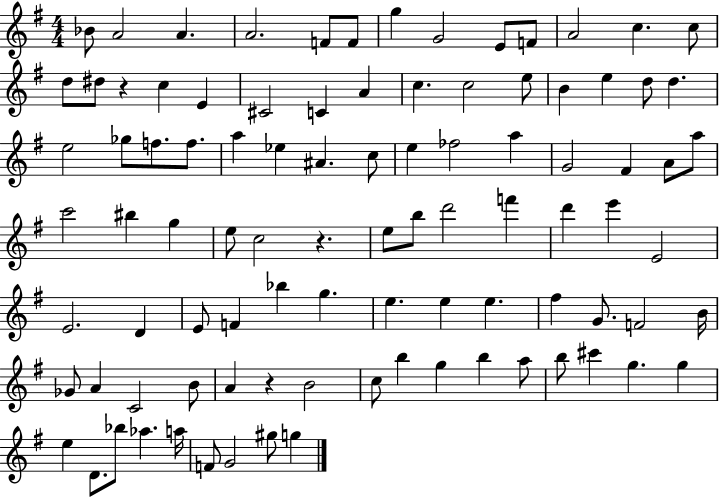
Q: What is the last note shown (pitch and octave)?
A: G5